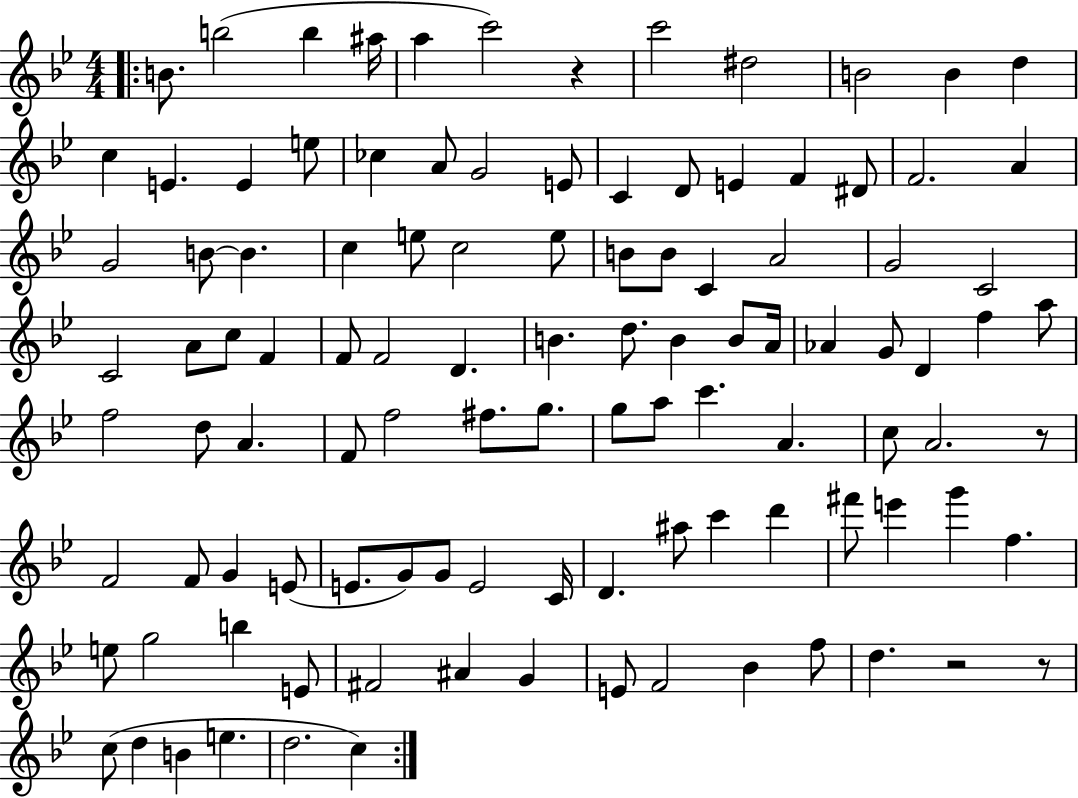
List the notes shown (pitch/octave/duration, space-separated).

B4/e. B5/h B5/q A#5/s A5/q C6/h R/q C6/h D#5/h B4/h B4/q D5/q C5/q E4/q. E4/q E5/e Cb5/q A4/e G4/h E4/e C4/q D4/e E4/q F4/q D#4/e F4/h. A4/q G4/h B4/e B4/q. C5/q E5/e C5/h E5/e B4/e B4/e C4/q A4/h G4/h C4/h C4/h A4/e C5/e F4/q F4/e F4/h D4/q. B4/q. D5/e. B4/q B4/e A4/s Ab4/q G4/e D4/q F5/q A5/e F5/h D5/e A4/q. F4/e F5/h F#5/e. G5/e. G5/e A5/e C6/q. A4/q. C5/e A4/h. R/e F4/h F4/e G4/q E4/e E4/e. G4/e G4/e E4/h C4/s D4/q. A#5/e C6/q D6/q F#6/e E6/q G6/q F5/q. E5/e G5/h B5/q E4/e F#4/h A#4/q G4/q E4/e F4/h Bb4/q F5/e D5/q. R/h R/e C5/e D5/q B4/q E5/q. D5/h. C5/q